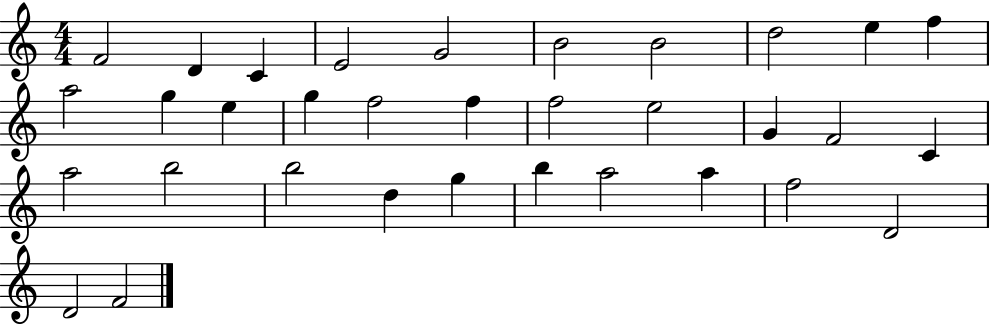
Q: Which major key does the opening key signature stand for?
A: C major